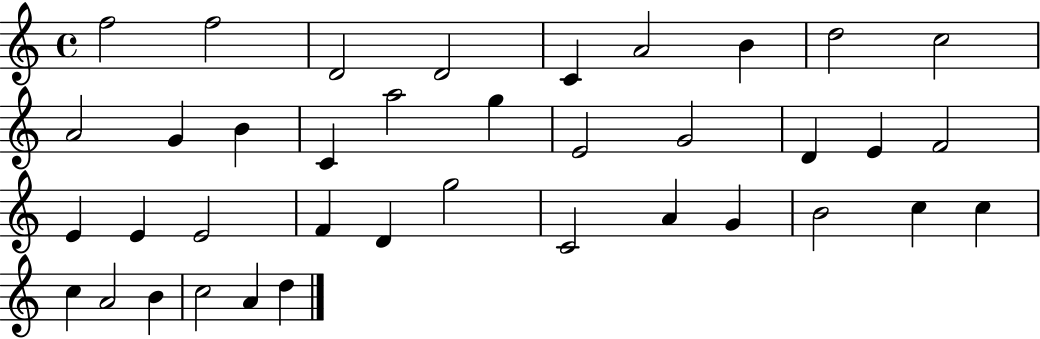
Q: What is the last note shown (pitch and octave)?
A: D5